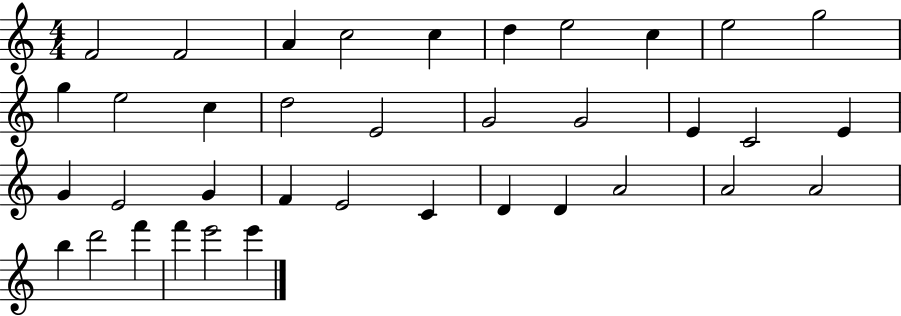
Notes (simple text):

F4/h F4/h A4/q C5/h C5/q D5/q E5/h C5/q E5/h G5/h G5/q E5/h C5/q D5/h E4/h G4/h G4/h E4/q C4/h E4/q G4/q E4/h G4/q F4/q E4/h C4/q D4/q D4/q A4/h A4/h A4/h B5/q D6/h F6/q F6/q E6/h E6/q